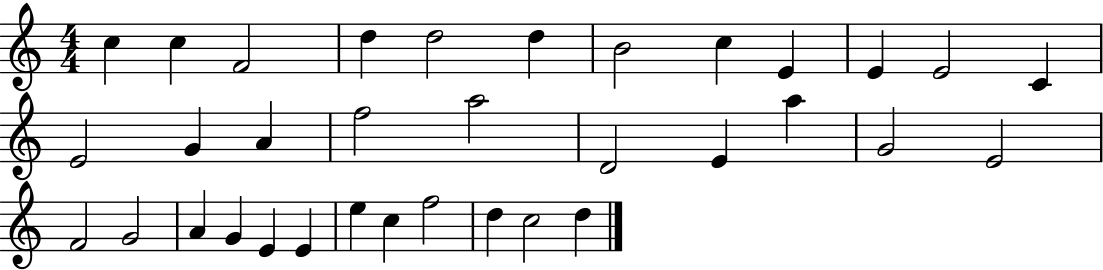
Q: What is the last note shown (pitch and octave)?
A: D5